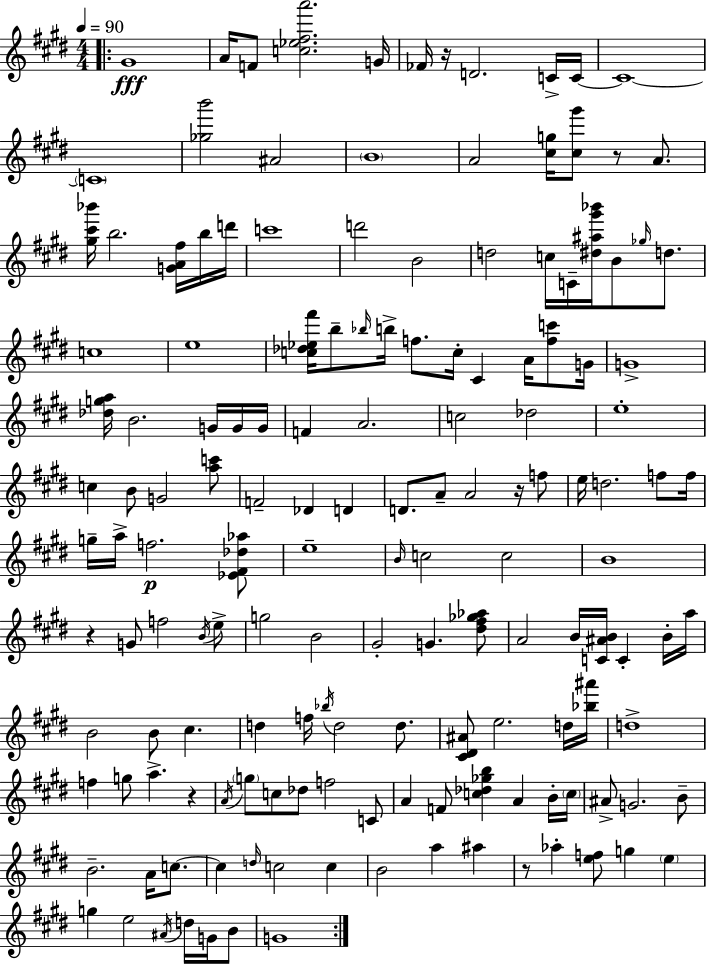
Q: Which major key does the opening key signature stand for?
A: E major